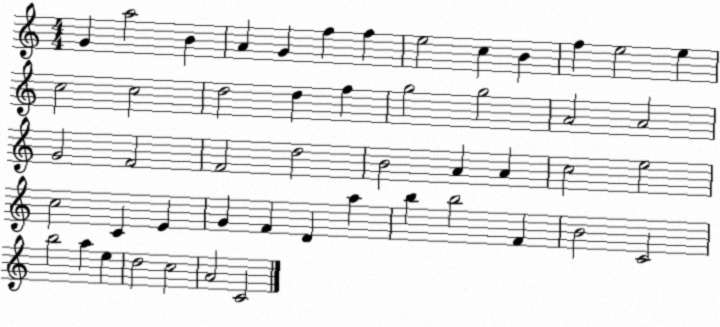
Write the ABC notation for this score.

X:1
T:
M:4/4
L:1/8
K:C
G2 a4 B2 | A2 G2 f2 f2 | e4 c2 B2 | f2 e4 e2 |
c4 c4 | d4 d2 f2 | g4 g4 | A4 A4 |
G4 F4 | F4 d4 | B4 A2 A2 | c4 e4 |
c4 C2 E2 | G2 F2 D2 a2 | b2 b4 F2 | B4 C4 |
b4 a2 e2 | d4 c4 | A4 C4 |]